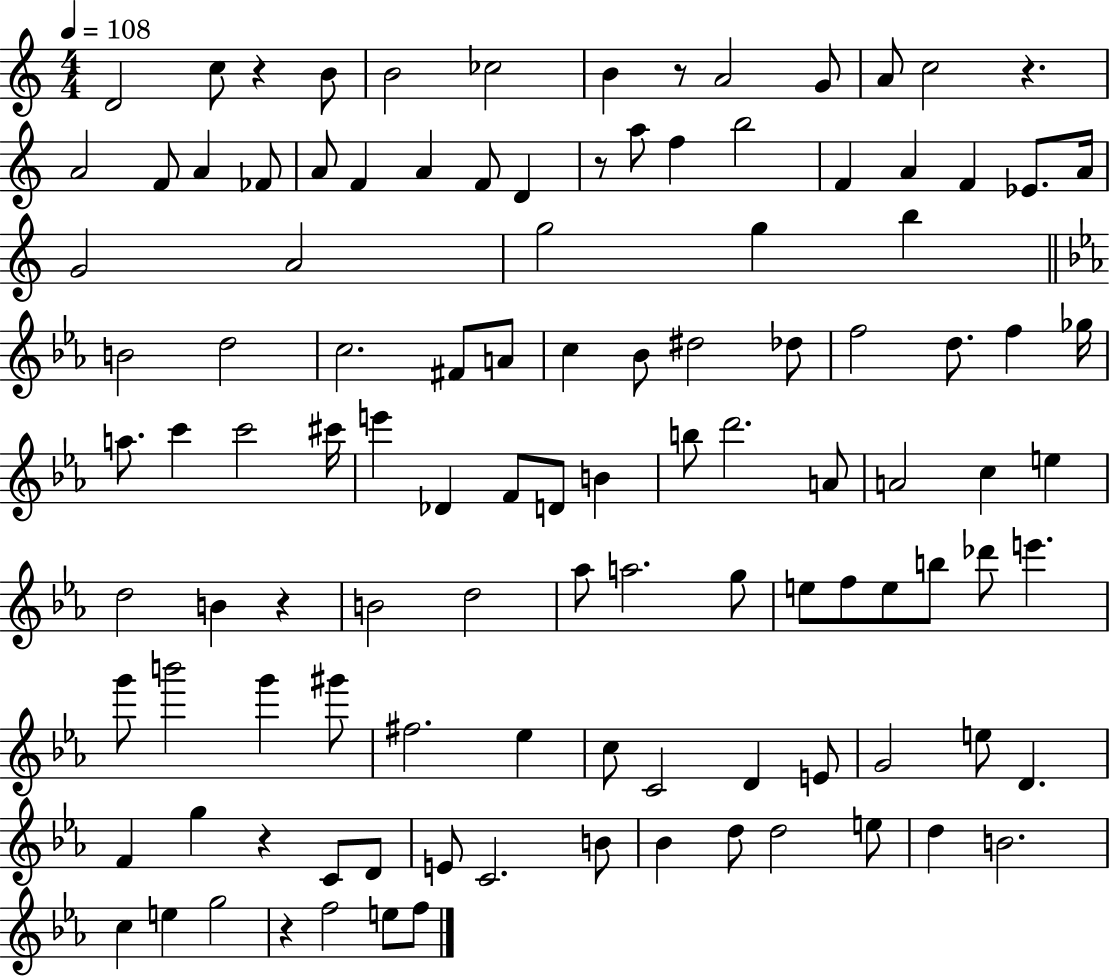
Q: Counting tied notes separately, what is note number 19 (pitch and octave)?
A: D4